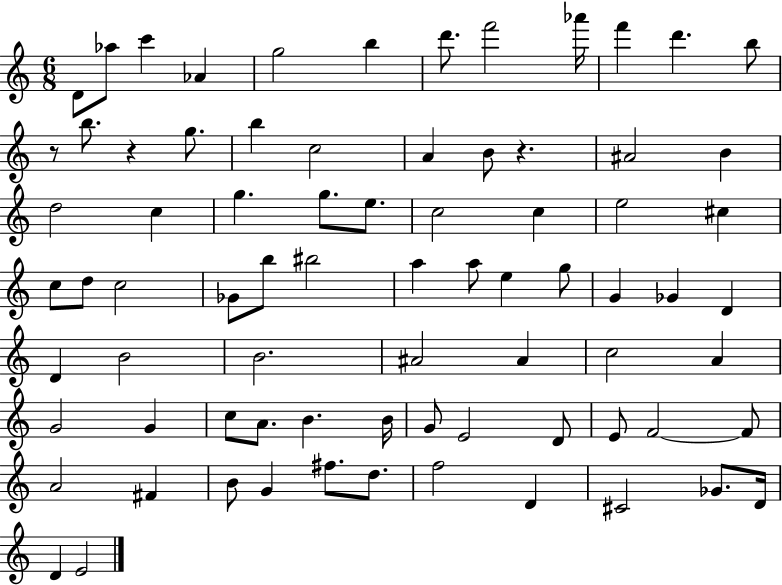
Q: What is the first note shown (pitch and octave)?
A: D4